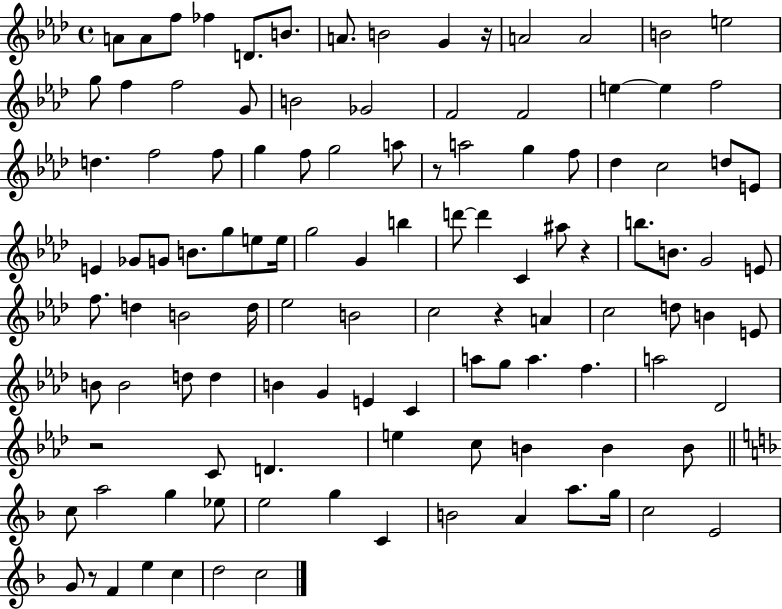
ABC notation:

X:1
T:
M:C
L:1/8
K:Ab
=A =A f _f2 =D3/2 =B3/2 | =A3/2 =B4 G2 z/2 | =A4 =A4 | =B4 =e4 |
g f2 f4 G | =B4 _G4 | F4 F4 | =e2- =e2 f4 |
=d3 f4 f | g2 f g4 =a | z =a4 g2 f | d2 c4 =d =E |
=E2 _G =G =B3/2 =g =e =e/2 | g4 G2 =b2 | =d'- =d'2 C2 ^a z2 | =b3/2 =B3/2 G4 =E |
f3/2 =d2 =B4 =d/2 | e4 =B4 | c4 z2 =A2 | c4 =d =B2 =E |
=B =B4 =d =d2 | =B2 G2 =E2 C2 | =a g =a3 f3 | =a4 D4 |
z4 C =D3 | =e2 c =B2 =B2 =B ||
K:F
c a4 g2 _e | e4 g2 C2 | =B4 A2 a3/2 g/2 | c4 E4 |
G z F2 e2 c2 | d4 c4 |]